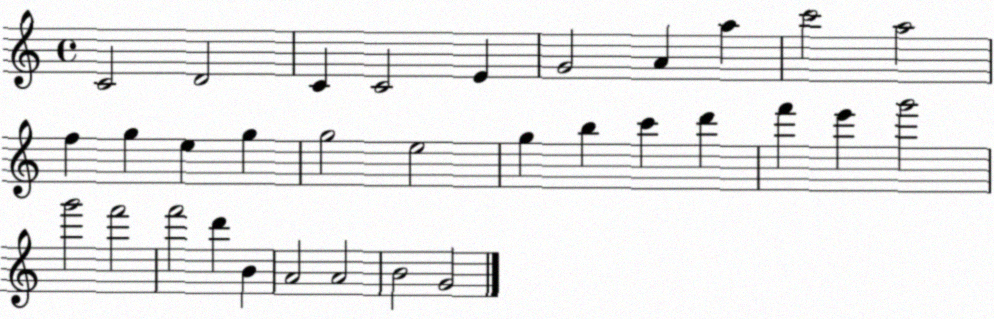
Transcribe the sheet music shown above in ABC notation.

X:1
T:
M:C
L:1/8
K:C
C4 D4 | C2 C4 E2 | G4 A2 a2 | c'4 a4 |
f2 g2 e2 g2 | g4 e4 | g2 b2 c'2 d'2 | f'2 e'2 g'4 |
g'4 f'4 | f'4 d'2 B2 | A4 A4 | B4 G4 |]